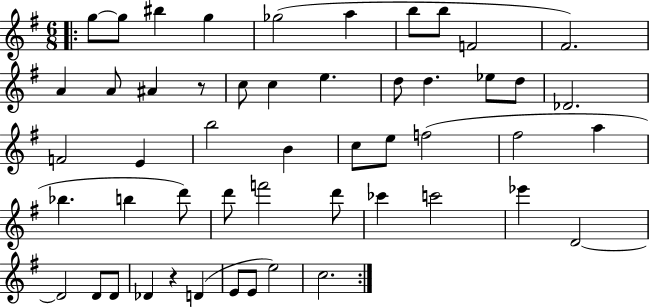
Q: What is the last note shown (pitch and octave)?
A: C5